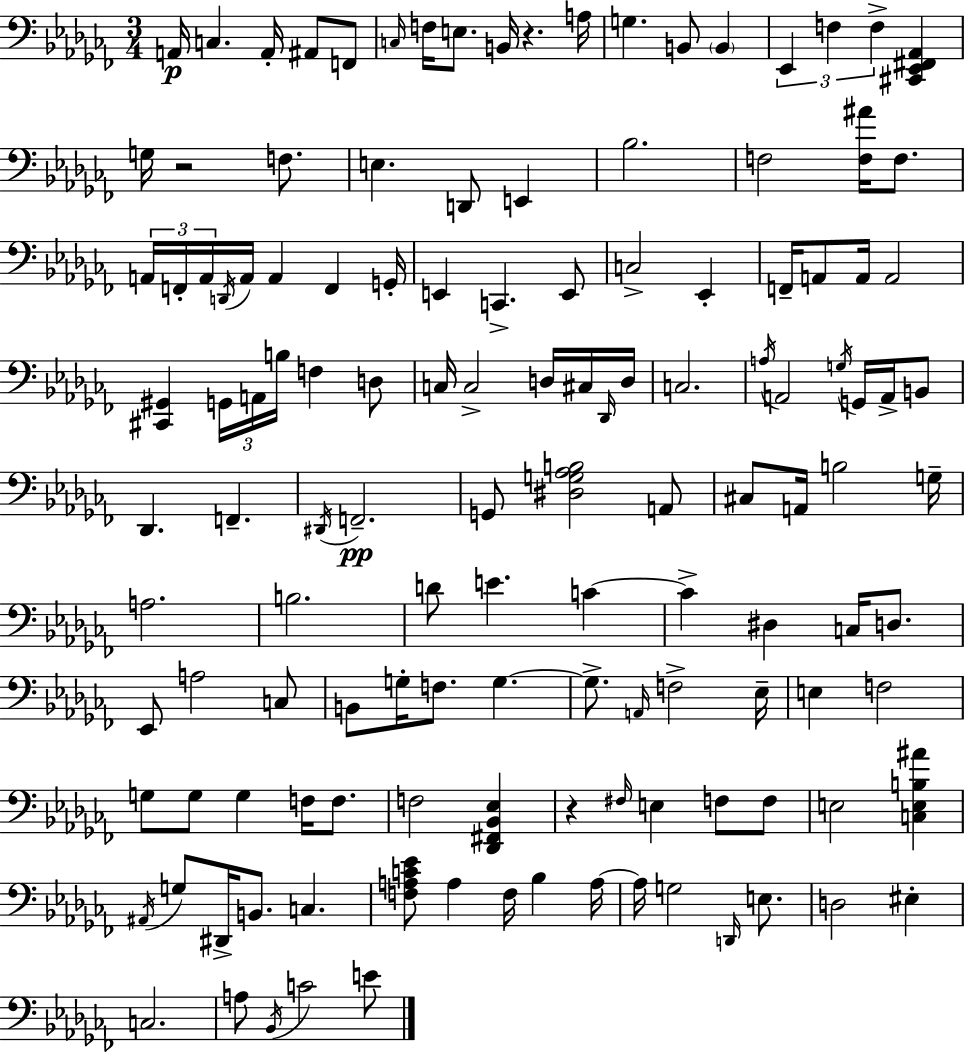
{
  \clef bass
  \numericTimeSignature
  \time 3/4
  \key aes \minor
  a,16\p c4. a,16-. ais,8 f,8 | \grace { c16 } f16 e8. b,16 r4. a16 | g4. b,8 \parenthesize b,4 | \tuplet 3/2 { ees,4 f4 f4-> } <cis, ees, fis, aes,>4 | \break g16 r2 f8. | e4. d,8 e,4 | bes2. | f2 <f ais'>16 f8. | \break \tuplet 3/2 { a,16 f,16-. a,16 } \acciaccatura { d,16 } a,16 a,4 f,4 g,16-. | e,4 c,4.-> e,8 | c2-> ees,4-. | f,16-- a,8 a,16 a,2 | \break <cis, gis,>4 \tuplet 3/2 { g,16 a,16 b16 } f4 d8 | c16 c2-> d16 cis16 \grace { des,16 } d16 | c2. | \acciaccatura { a16 } a,2 \acciaccatura { g16 } g,16 a,16-> b,8 | \break des,4. f,4.-- | \acciaccatura { dis,16 }\pp f,2.-- | g,8 <dis g aes b>2 a,8 | cis8 a,16 b2 g16-- | \break a2. | b2. | d'8 e'4. c'4~ | c'4-> dis4 c16 d8. | \break ees,8 a2 c8 | b,8 g16-. f8. g4.~ | g8.-> \grace { a,16 } f2-> ees16-- | e4 f2 | \break g8 g8 g4 f16 f8. | f2 <des, fis, bes, ees>4 | r4 \grace { fis16 } e4 f8 f8 | e2 <c e b ais'>4 | \break \acciaccatura { ais,16 } g8 dis,16-> b,8. c4. | <f a c' ees'>8 a4 f16 bes4 a16~ | a16 g2 \grace { d,16 } e8. | d2 eis4-. | \break c2. | a8 \acciaccatura { bes,16 } c'2 e'8 | \bar "|."
}